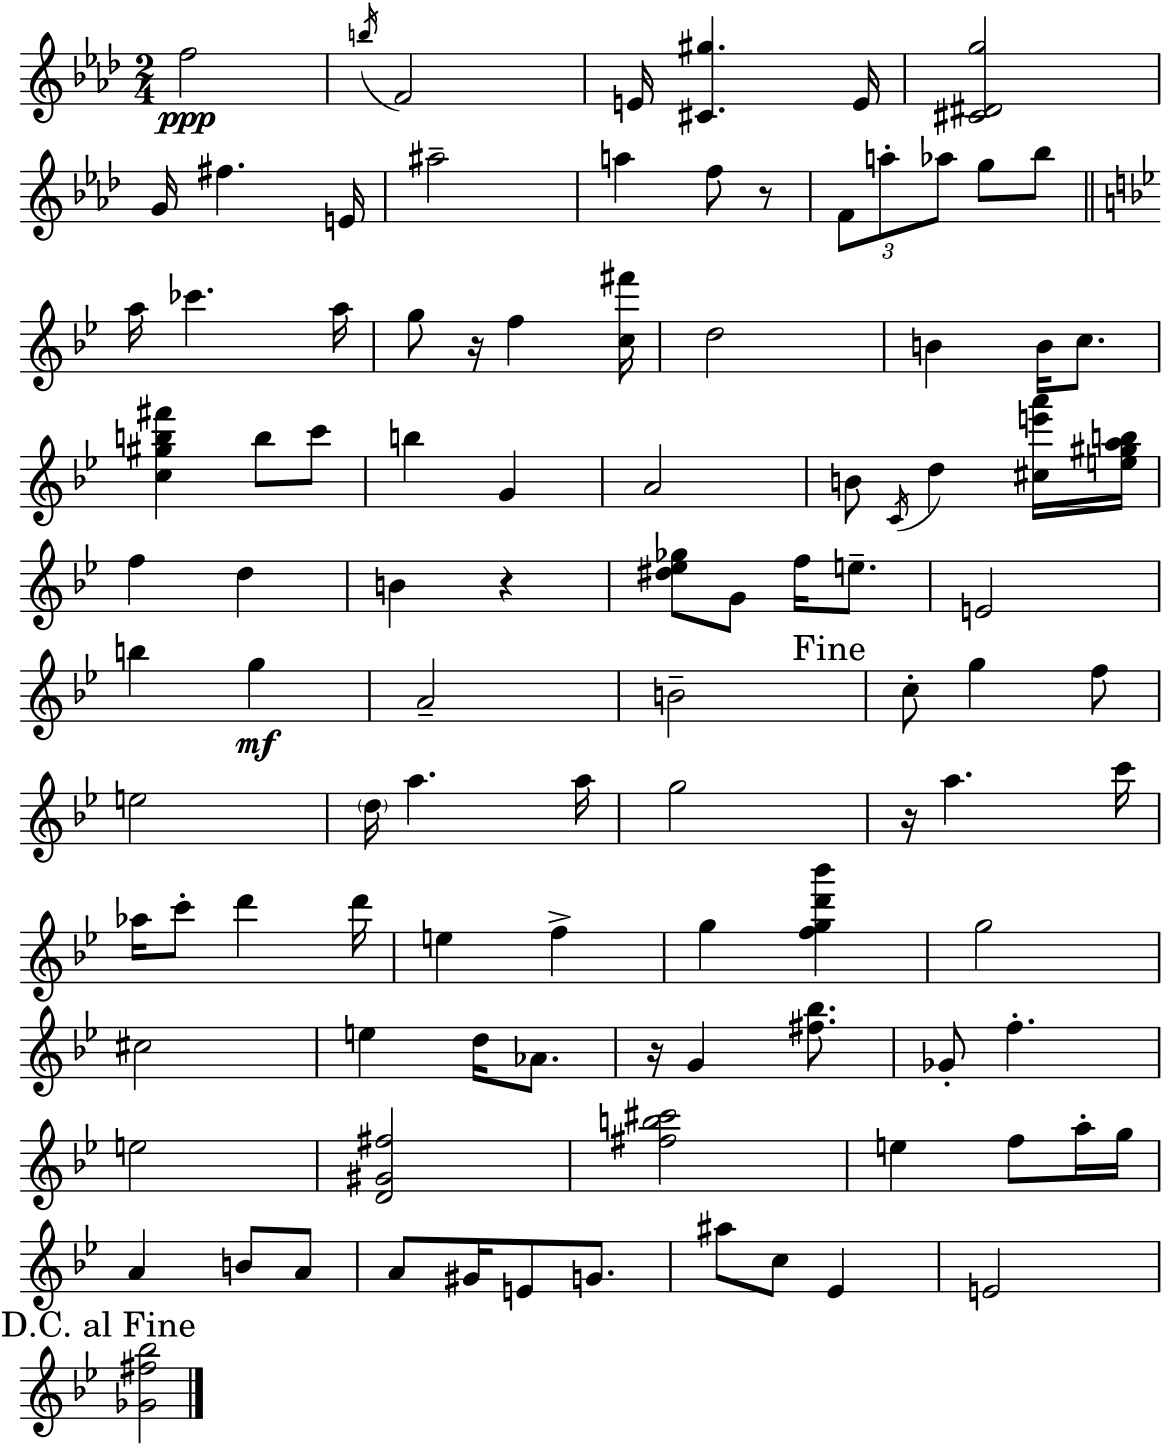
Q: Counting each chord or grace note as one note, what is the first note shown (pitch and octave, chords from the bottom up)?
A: F5